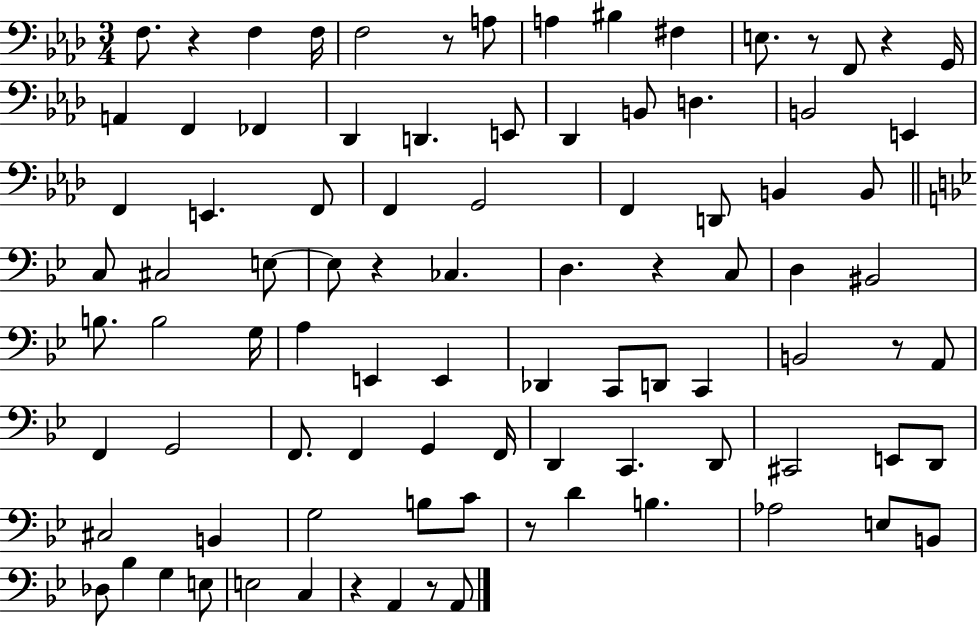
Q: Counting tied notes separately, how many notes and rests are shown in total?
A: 92